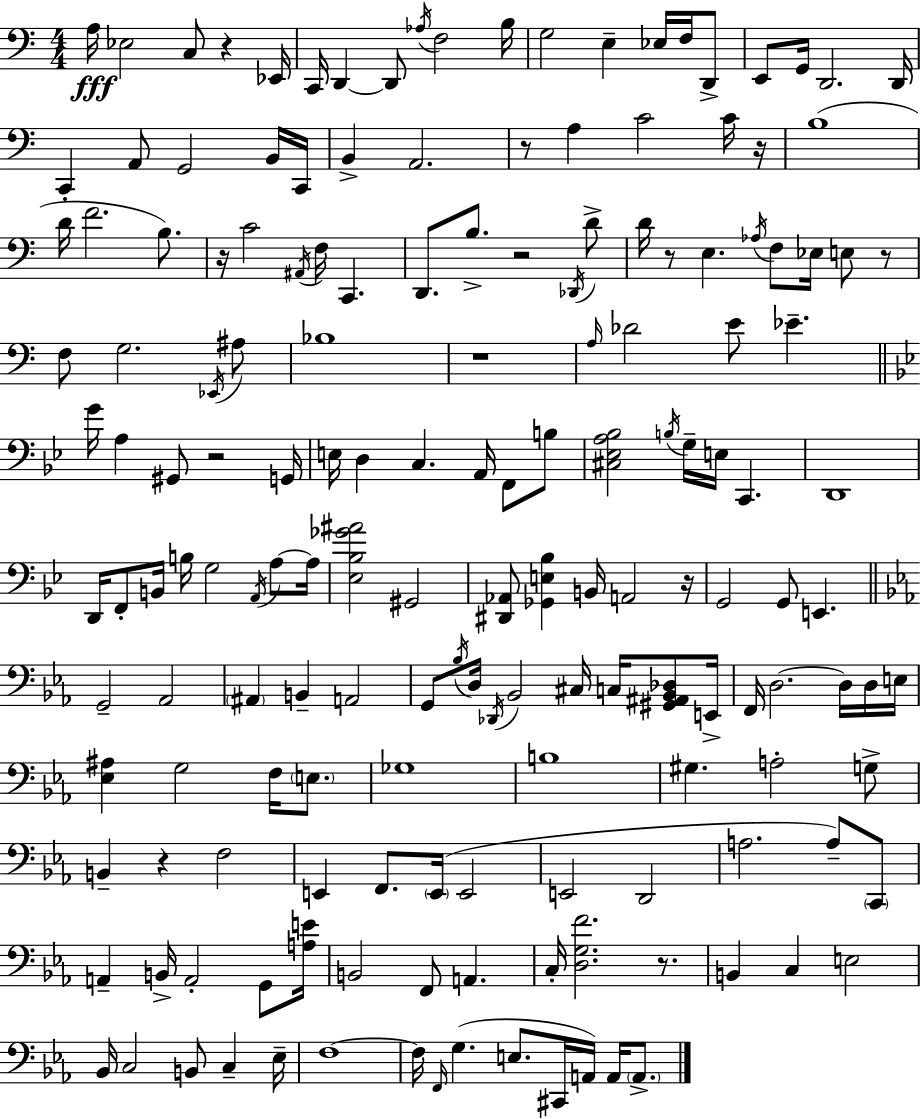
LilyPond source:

{
  \clef bass
  \numericTimeSignature
  \time 4/4
  \key c \major
  a16\fff ees2 c8 r4 ees,16 | c,16 d,4~ d,8 \acciaccatura { aes16 } f2 b16 | g2 e4-- ees16 f16 d,8-> | e,8 g,16 d,2. d,16 | \break c,4-. a,8 g,2 b,16 c,16 | b,4-> a,2. | r8 a4 c'2 c'16 r16 | b1( | \break d'16 f'2. b8.) | r16 c'2 \acciaccatura { ais,16 } f16 c,4. | d,8. b8.-> r2 \acciaccatura { des,16 } d'8-> | d'16 r8 e4. \acciaccatura { aes16 } f8 ees16 e8 r8 | \break f8 g2. \acciaccatura { ees,16 } ais8 | bes1 | r1 | \grace { a16 } des'2 e'8 ees'4.-- | \break \bar "||" \break \key bes \major g'16 a4 gis,8 r2 g,16 | e16 d4 c4. a,16 f,8 b8 | <cis ees a bes>2 \acciaccatura { b16 } g16-- e16 c,4. | d,1 | \break d,16 f,8-. b,16 b16 g2 \acciaccatura { a,16 } a8~ a16 | <ees bes ges' ais'>2 gis,2 | <dis, aes,>8 <ges, e bes>4 b,16 a,2 r16 | g,2 g,8 e,4. | \break \bar "||" \break \key ees \major g,2-- aes,2 | \parenthesize ais,4 b,4-- a,2 | g,8 \acciaccatura { bes16 } d16 \acciaccatura { des,16 } bes,2 cis16 c16 <gis, ais, bes, des>8 e,16-> | f,16 d2.~ d16 d16 e16 | \break <ees ais>4 g2 f16 \parenthesize e8. | ges1 | b1 | gis4. a2-. g8-> | \break b,4-- r4 f2 | e,4 f,8. \parenthesize e,16( e,2 | e,2 d,2 | a2. a8--) \parenthesize c,8 | \break a,4-- b,16-> a,2-. g,8 <a e'>16 | b,2 f,8 a,4. | c16-. <d g f'>2. r8. | b,4 c4 e2 | \break bes,16 c2 b,8 c4-- ees16-- | f1~ | f16 \grace { f,16 } g4.( e8. cis,16 a,16) a,16 \parenthesize a,8.-> | \bar "|."
}